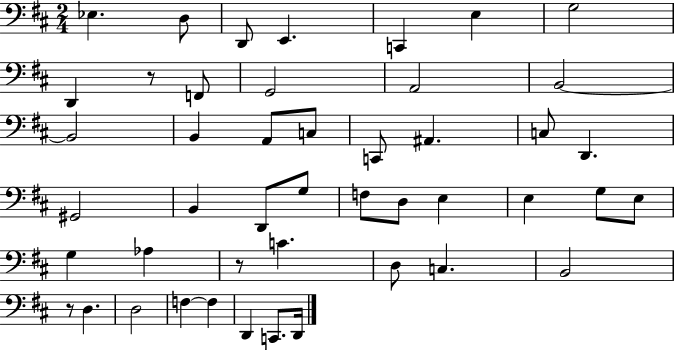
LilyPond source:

{
  \clef bass
  \numericTimeSignature
  \time 2/4
  \key d \major
  ees4. d8 | d,8 e,4. | c,4 e4 | g2 | \break d,4 r8 f,8 | g,2 | a,2 | b,2~ | \break b,2 | b,4 a,8 c8 | c,8 ais,4. | c8 d,4. | \break gis,2 | b,4 d,8 g8 | f8 d8 e4 | e4 g8 e8 | \break g4 aes4 | r8 c'4. | d8 c4. | b,2 | \break r8 d4. | d2 | f4~ f4 | d,4 c,8. d,16 | \break \bar "|."
}